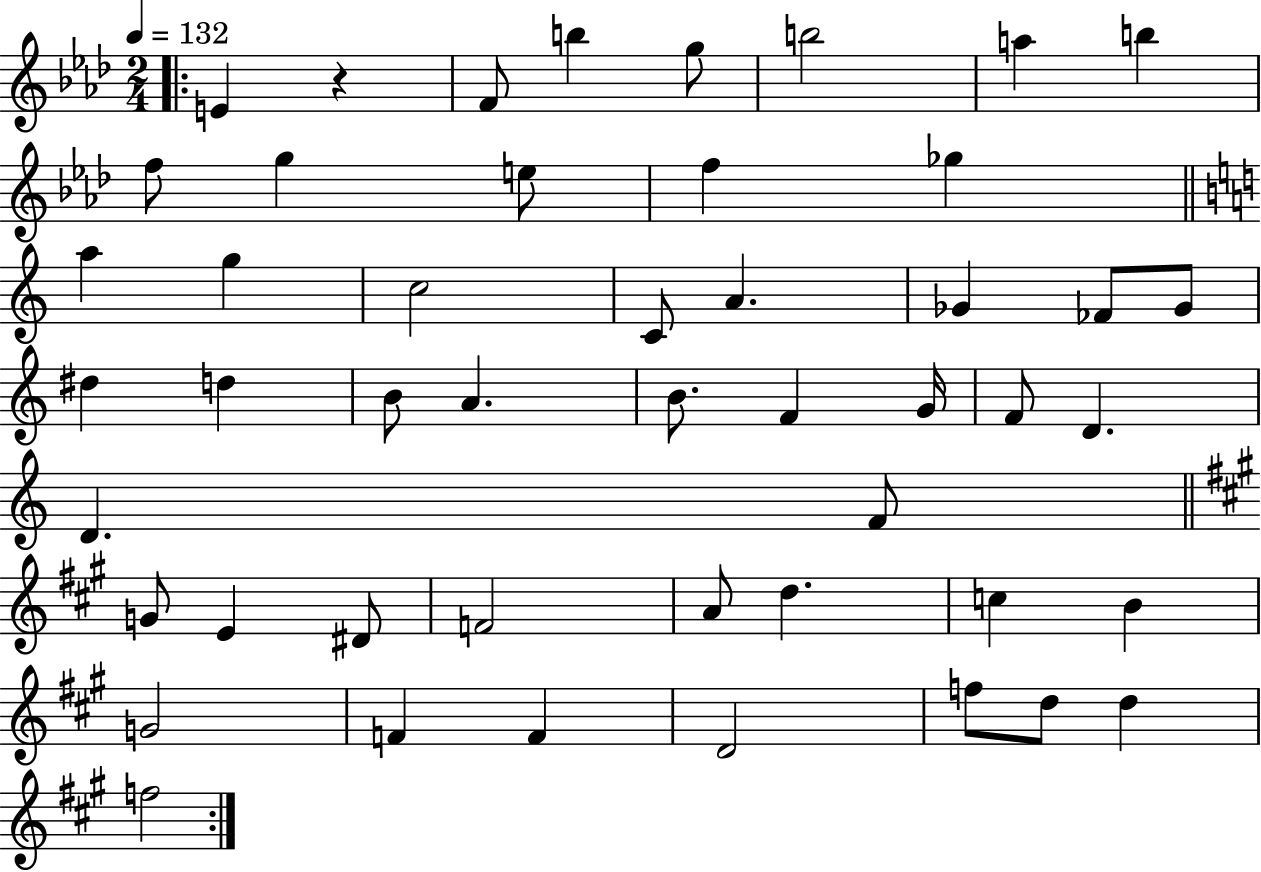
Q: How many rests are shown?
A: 1